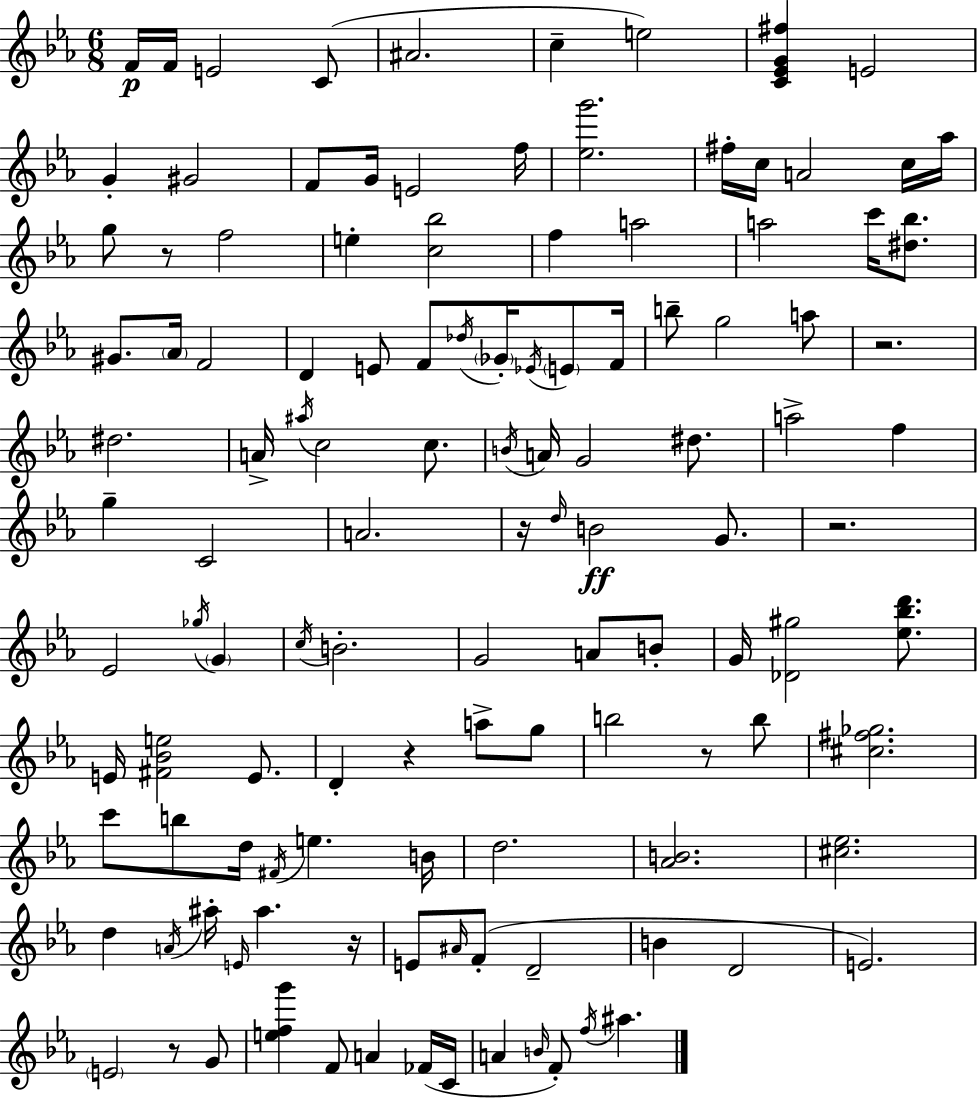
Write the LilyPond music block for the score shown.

{
  \clef treble
  \numericTimeSignature
  \time 6/8
  \key c \minor
  f'16\p f'16 e'2 c'8( | ais'2. | c''4-- e''2) | <c' ees' g' fis''>4 e'2 | \break g'4-. gis'2 | f'8 g'16 e'2 f''16 | <ees'' g'''>2. | fis''16-. c''16 a'2 c''16 aes''16 | \break g''8 r8 f''2 | e''4-. <c'' bes''>2 | f''4 a''2 | a''2 c'''16 <dis'' bes''>8. | \break gis'8. \parenthesize aes'16 f'2 | d'4 e'8 f'8 \acciaccatura { des''16 } \parenthesize ges'16-. \acciaccatura { ees'16 } \parenthesize e'8 f'16 | b''8-- g''2 a''8 | r2. | \break dis''2. | a'16-> \acciaccatura { ais''16 } c''2 c''8. | \acciaccatura { b'16 } a'16 g'2 dis''8. | a''2-> f''4 | \break g''4-- c'2 | a'2. | r16 \grace { d''16 }\ff b'2 g'8. | r2. | \break ees'2 \acciaccatura { ges''16 } \parenthesize g'4 | \acciaccatura { c''16 } b'2.-. | g'2 a'8 b'8-. | g'16 <des' gis''>2 <ees'' bes'' d'''>8. | \break e'16 <fis' bes' e''>2 e'8. | d'4-. r4 a''8-> g''8 | b''2 r8 b''8 | <cis'' fis'' ges''>2. | \break c'''8 b''8 d''16 \acciaccatura { fis'16 } e''4. b'16 | d''2. | <aes' b'>2. | <cis'' ees''>2. | \break d''4 \acciaccatura { a'16 } ais''16-. \grace { e'16 } ais''4. r16 | e'8 \grace { ais'16 }( f'8-. d'2-- | b'4 d'2 | e'2.) | \break \parenthesize e'2 r8 g'8 | <e'' f'' g'''>4 f'8 a'4 fes'16( c'16 | a'4 \grace { b'16 }) f'8-. \acciaccatura { f''16 } ais''4. | \bar "|."
}